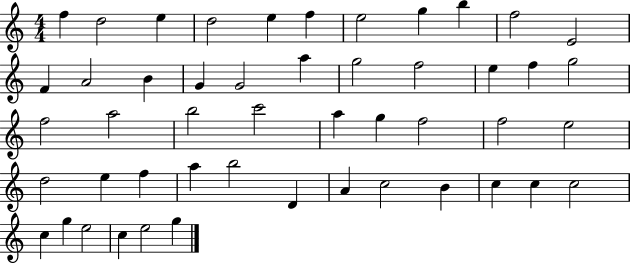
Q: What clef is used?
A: treble